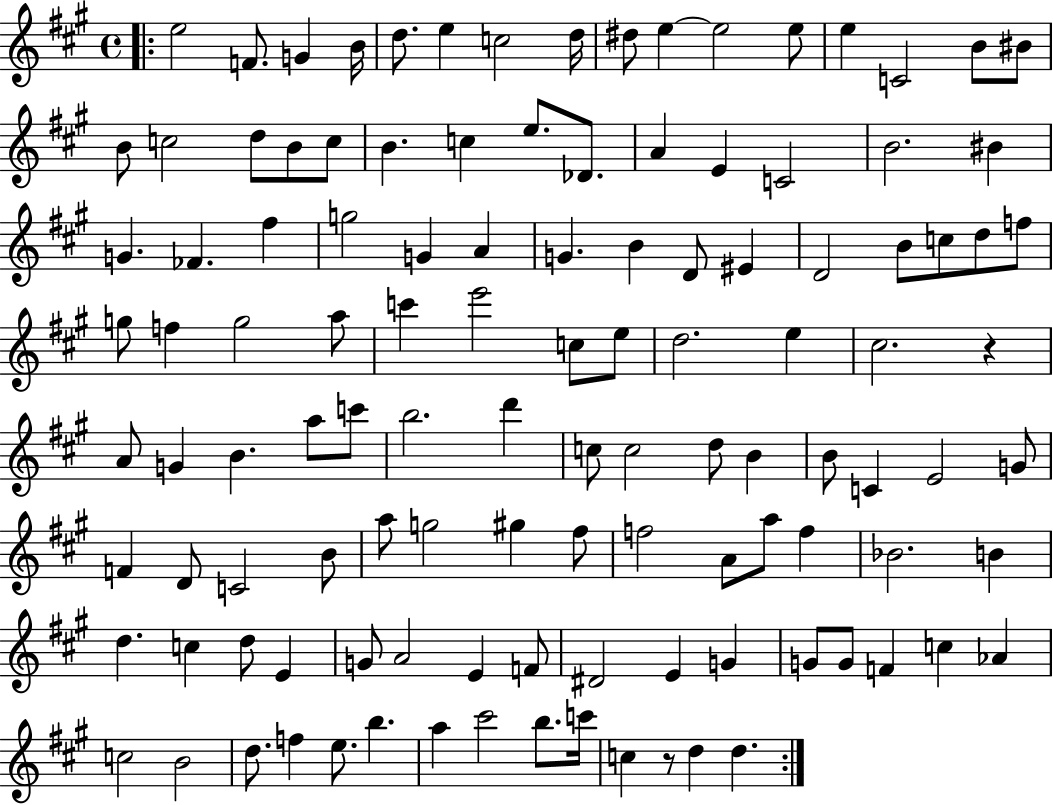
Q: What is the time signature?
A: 4/4